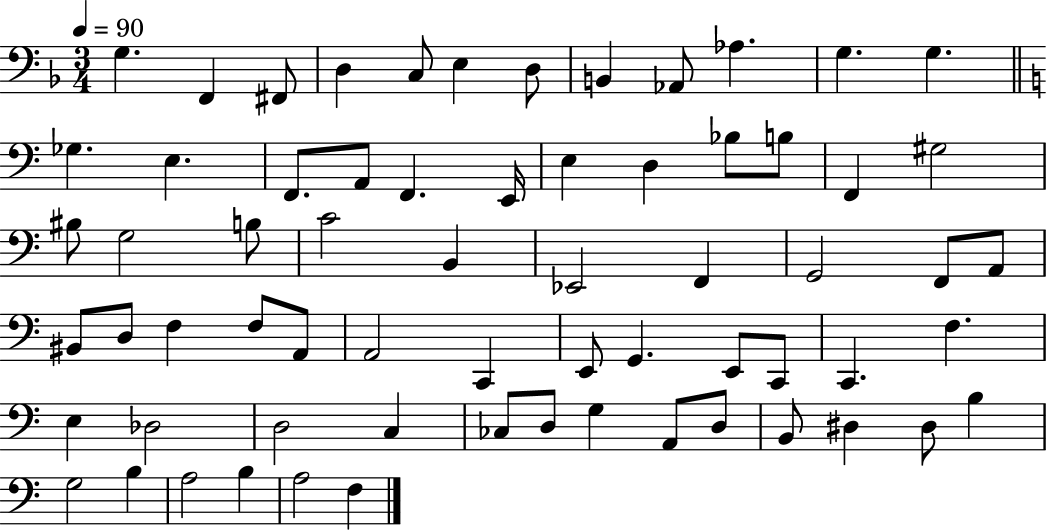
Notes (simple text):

G3/q. F2/q F#2/e D3/q C3/e E3/q D3/e B2/q Ab2/e Ab3/q. G3/q. G3/q. Gb3/q. E3/q. F2/e. A2/e F2/q. E2/s E3/q D3/q Bb3/e B3/e F2/q G#3/h B#3/e G3/h B3/e C4/h B2/q Eb2/h F2/q G2/h F2/e A2/e B#2/e D3/e F3/q F3/e A2/e A2/h C2/q E2/e G2/q. E2/e C2/e C2/q. F3/q. E3/q Db3/h D3/h C3/q Cb3/e D3/e G3/q A2/e D3/e B2/e D#3/q D#3/e B3/q G3/h B3/q A3/h B3/q A3/h F3/q